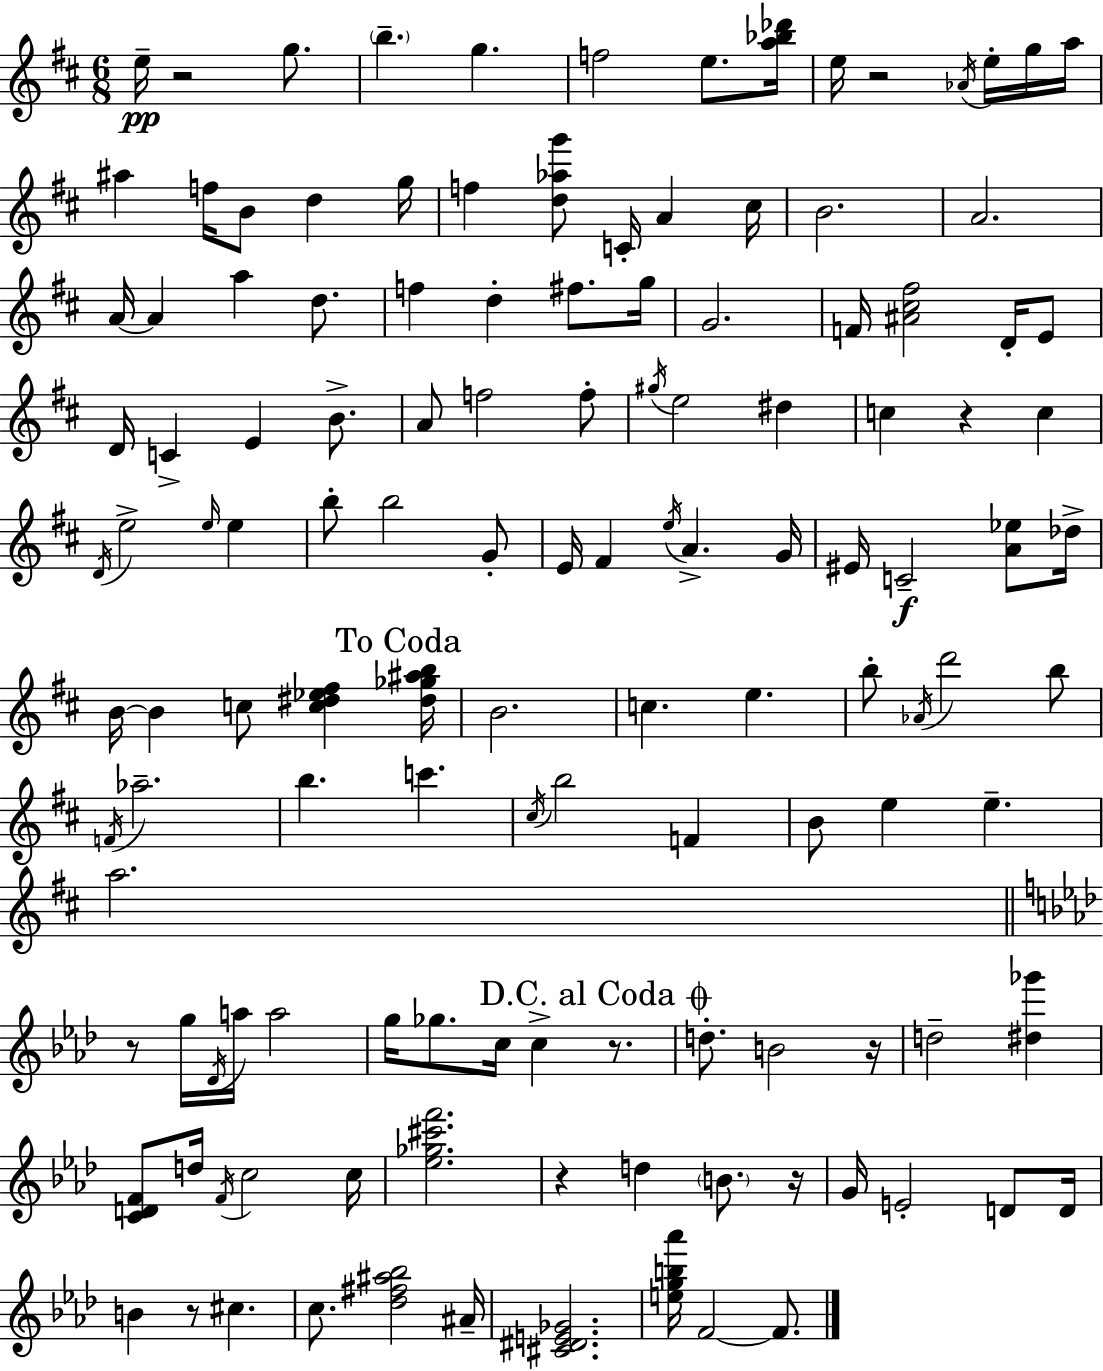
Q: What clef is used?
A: treble